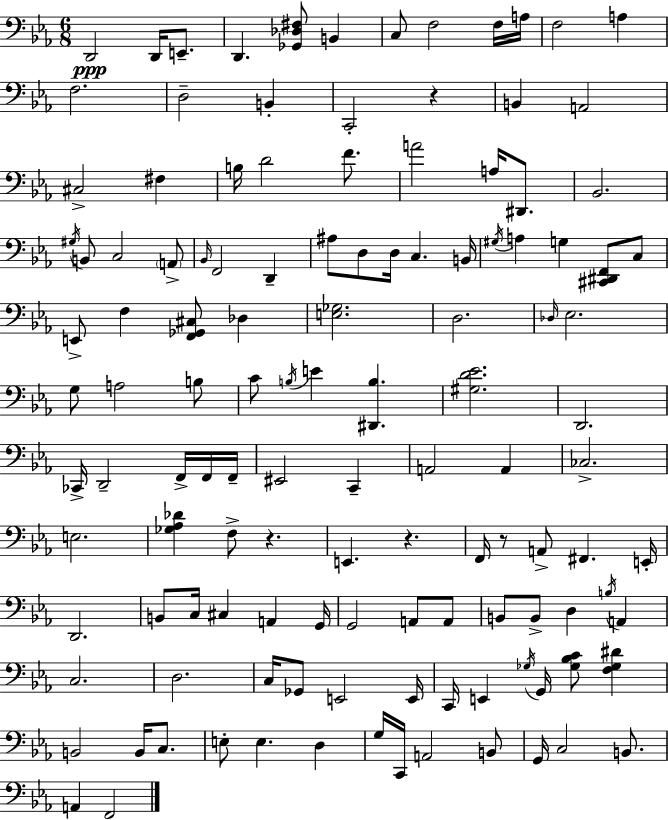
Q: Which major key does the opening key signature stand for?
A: Eb major